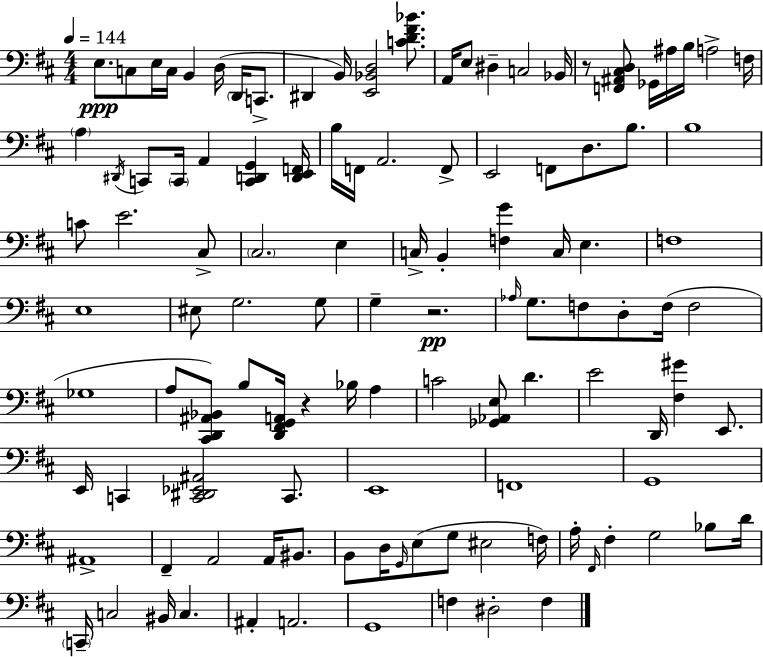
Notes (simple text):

E3/e. C3/e E3/s C3/s B2/q D3/s D2/s C2/e. D#2/q B2/s [E2,Bb2,D3]/h [C4,D4,F#4,Bb4]/e. A2/s E3/e D#3/q C3/h Bb2/s R/e [F2,A#2,C#3,D3]/e Gb2/s A#3/s B3/s A3/h F3/s A3/q {D#2/s} C2/e C2/s A2/q [C2,D2,G2]/q [D2,E2,F2]/s B3/s F2/s A2/h. F2/e E2/h F2/e D3/e. B3/e. B3/w C4/e E4/h. C#3/e C#3/h. E3/q C3/s B2/q [F3,G4]/q C3/s E3/q. F3/w E3/w E#3/e G3/h. G3/e G3/q R/h. {Ab3/s} G3/e. F3/e D3/e F3/s F3/h Gb3/w A3/e [C#2,D2,A#2,Bb2]/e B3/e [D2,F#2,G2,A2]/s R/q Bb3/s A3/q C4/h [Gb2,Ab2,E3]/e D4/q. E4/h D2/s [F#3,G#4]/q E2/e. E2/s C2/q [C2,D#2,Eb2,A#2]/h C2/e. E2/w F2/w G2/w A#2/w F#2/q A2/h A2/s B#2/e. B2/e D3/s {G2/s} E3/e G3/e E#3/h F3/s A3/s {F#2/s} F#3/q G3/h Bb3/e D4/s C2/s C3/h B#2/s C3/q. A#2/q A2/h. G2/w F3/q D#3/h F3/q